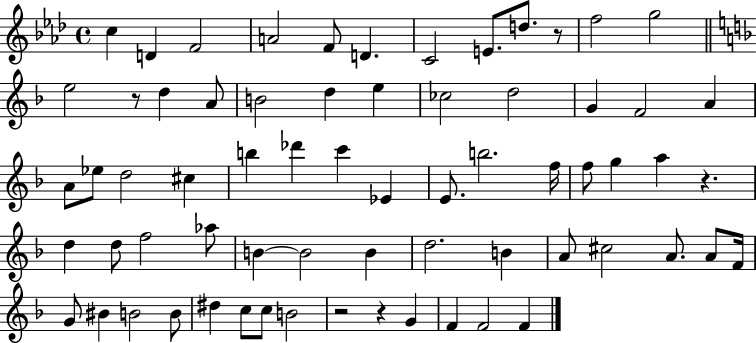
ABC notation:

X:1
T:
M:C
L:1/8
K:Ab
c2 =D2 F4 | =A4 F =D3 | C4 =E3/2 =d3/2 z | f4 g4 ||
K:F
e4 z d2 A | =B4 d2 e2 | _c4 d4 | G2 F4 A2 |
A _e d4 ^c2 | =b2 _d'2 c'2 _E2 | E3/2 =b6 f/2 | f g2 a2 z3 |
d2 d f4 _a | =B2- =B4 =B2 | d6 =B2 | A ^c4 A3/2 A F/2 |
G ^B2 =B4 =B | ^d2 c c =B4 | z4 z2 G2 | F2 F4 F2 |]